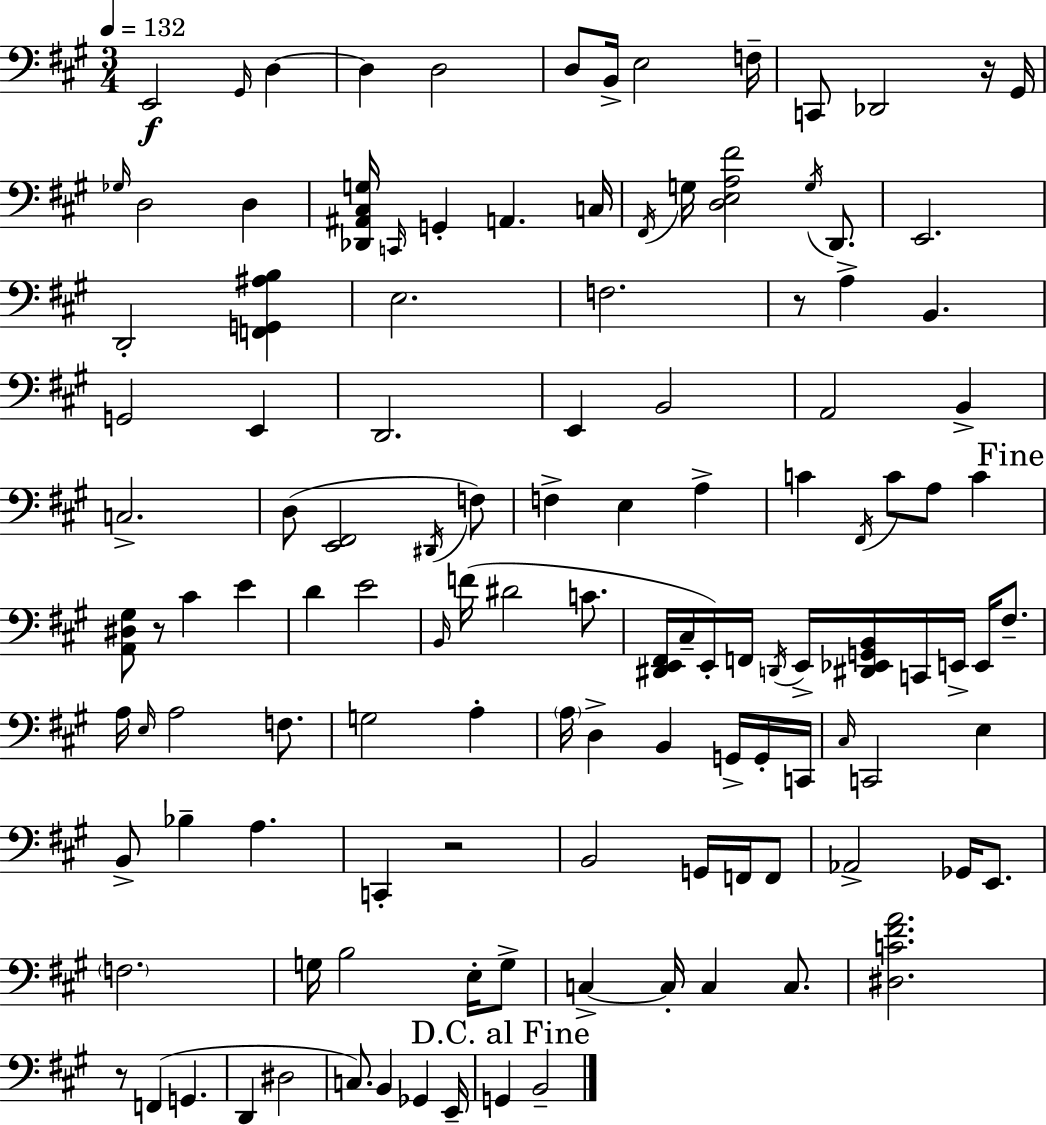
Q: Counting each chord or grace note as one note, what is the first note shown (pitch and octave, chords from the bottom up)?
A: E2